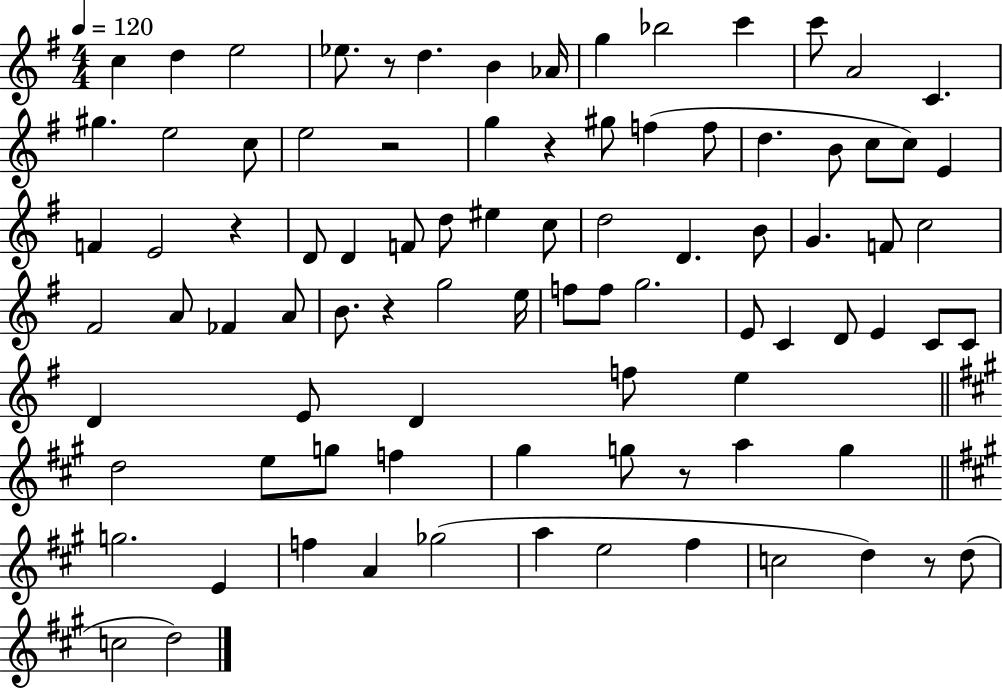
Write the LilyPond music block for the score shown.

{
  \clef treble
  \numericTimeSignature
  \time 4/4
  \key g \major
  \tempo 4 = 120
  c''4 d''4 e''2 | ees''8. r8 d''4. b'4 aes'16 | g''4 bes''2 c'''4 | c'''8 a'2 c'4. | \break gis''4. e''2 c''8 | e''2 r2 | g''4 r4 gis''8 f''4( f''8 | d''4. b'8 c''8 c''8) e'4 | \break f'4 e'2 r4 | d'8 d'4 f'8 d''8 eis''4 c''8 | d''2 d'4. b'8 | g'4. f'8 c''2 | \break fis'2 a'8 fes'4 a'8 | b'8. r4 g''2 e''16 | f''8 f''8 g''2. | e'8 c'4 d'8 e'4 c'8 c'8 | \break d'4 e'8 d'4 f''8 e''4 | \bar "||" \break \key a \major d''2 e''8 g''8 f''4 | gis''4 g''8 r8 a''4 g''4 | \bar "||" \break \key a \major g''2. e'4 | f''4 a'4 ges''2( | a''4 e''2 fis''4 | c''2 d''4) r8 d''8( | \break c''2 d''2) | \bar "|."
}